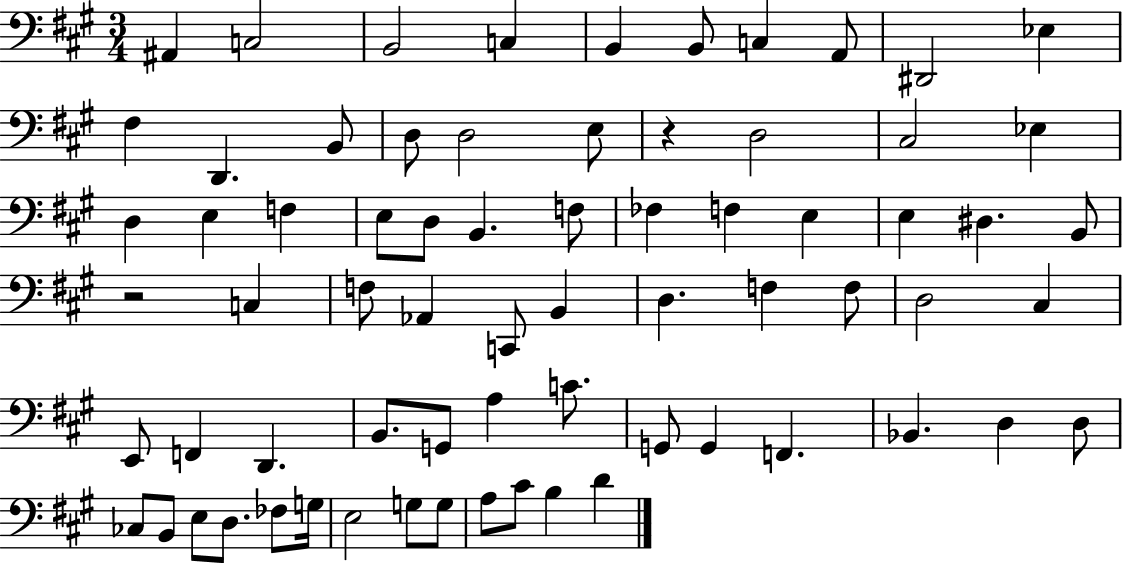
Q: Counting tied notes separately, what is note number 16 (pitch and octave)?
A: E3